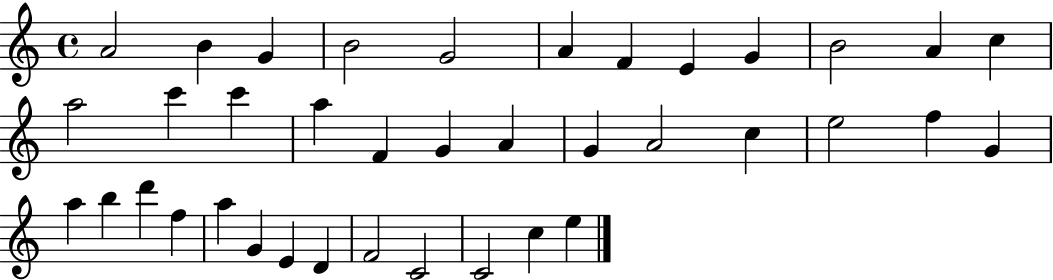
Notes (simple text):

A4/h B4/q G4/q B4/h G4/h A4/q F4/q E4/q G4/q B4/h A4/q C5/q A5/h C6/q C6/q A5/q F4/q G4/q A4/q G4/q A4/h C5/q E5/h F5/q G4/q A5/q B5/q D6/q F5/q A5/q G4/q E4/q D4/q F4/h C4/h C4/h C5/q E5/q